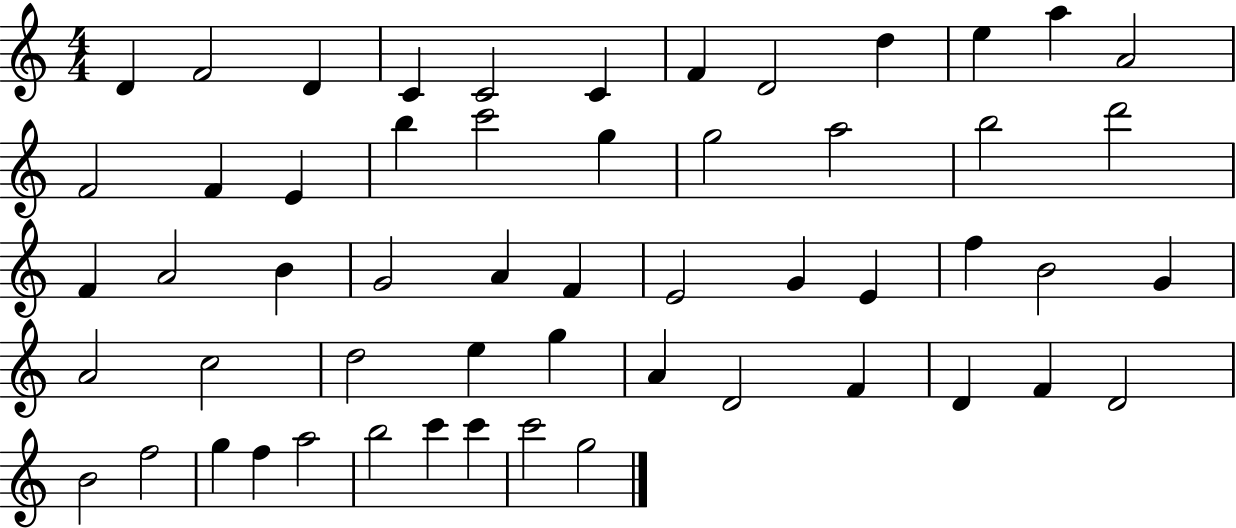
{
  \clef treble
  \numericTimeSignature
  \time 4/4
  \key c \major
  d'4 f'2 d'4 | c'4 c'2 c'4 | f'4 d'2 d''4 | e''4 a''4 a'2 | \break f'2 f'4 e'4 | b''4 c'''2 g''4 | g''2 a''2 | b''2 d'''2 | \break f'4 a'2 b'4 | g'2 a'4 f'4 | e'2 g'4 e'4 | f''4 b'2 g'4 | \break a'2 c''2 | d''2 e''4 g''4 | a'4 d'2 f'4 | d'4 f'4 d'2 | \break b'2 f''2 | g''4 f''4 a''2 | b''2 c'''4 c'''4 | c'''2 g''2 | \break \bar "|."
}